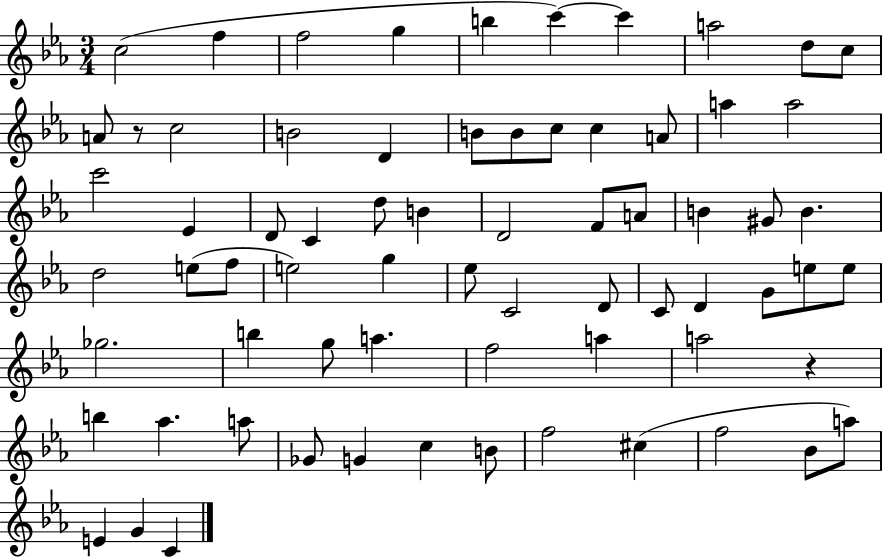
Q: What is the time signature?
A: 3/4